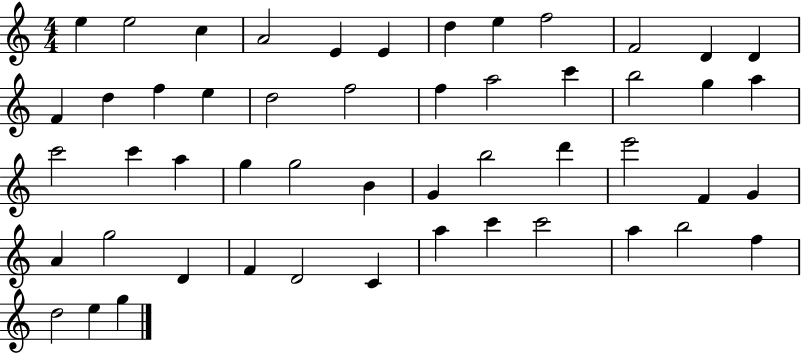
{
  \clef treble
  \numericTimeSignature
  \time 4/4
  \key c \major
  e''4 e''2 c''4 | a'2 e'4 e'4 | d''4 e''4 f''2 | f'2 d'4 d'4 | \break f'4 d''4 f''4 e''4 | d''2 f''2 | f''4 a''2 c'''4 | b''2 g''4 a''4 | \break c'''2 c'''4 a''4 | g''4 g''2 b'4 | g'4 b''2 d'''4 | e'''2 f'4 g'4 | \break a'4 g''2 d'4 | f'4 d'2 c'4 | a''4 c'''4 c'''2 | a''4 b''2 f''4 | \break d''2 e''4 g''4 | \bar "|."
}